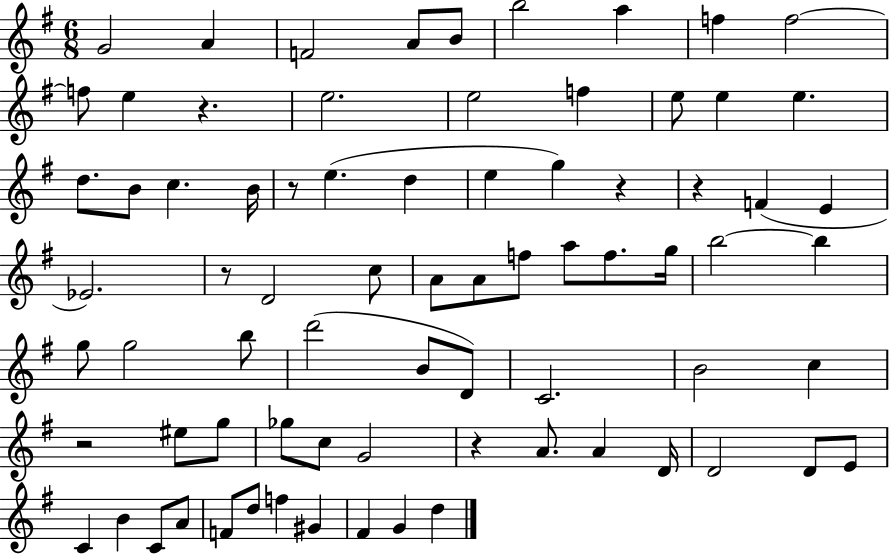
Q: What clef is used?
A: treble